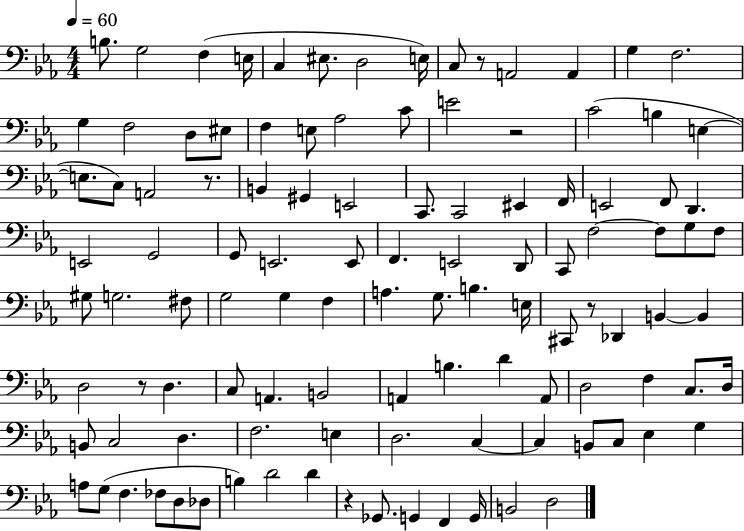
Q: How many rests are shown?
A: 6